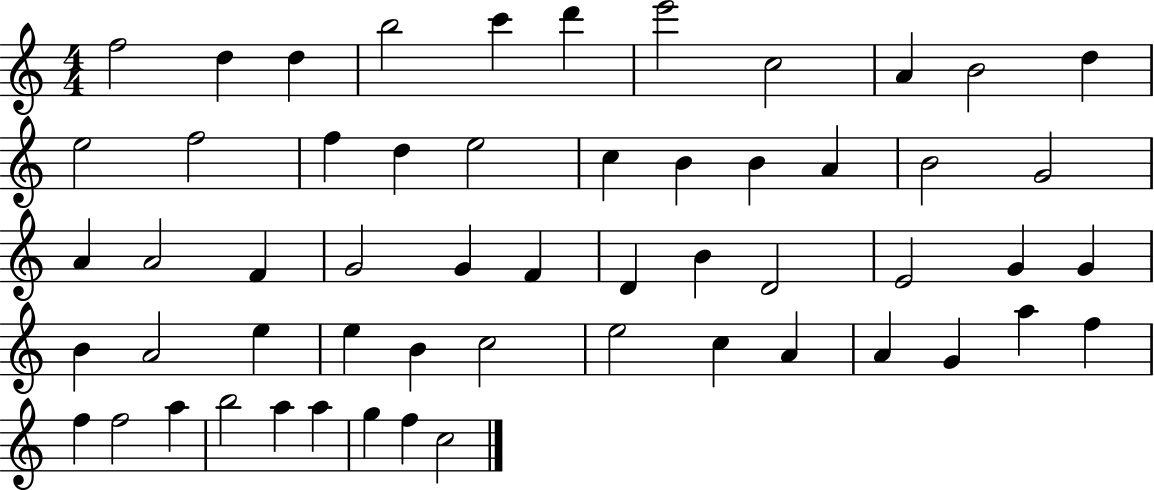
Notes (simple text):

F5/h D5/q D5/q B5/h C6/q D6/q E6/h C5/h A4/q B4/h D5/q E5/h F5/h F5/q D5/q E5/h C5/q B4/q B4/q A4/q B4/h G4/h A4/q A4/h F4/q G4/h G4/q F4/q D4/q B4/q D4/h E4/h G4/q G4/q B4/q A4/h E5/q E5/q B4/q C5/h E5/h C5/q A4/q A4/q G4/q A5/q F5/q F5/q F5/h A5/q B5/h A5/q A5/q G5/q F5/q C5/h